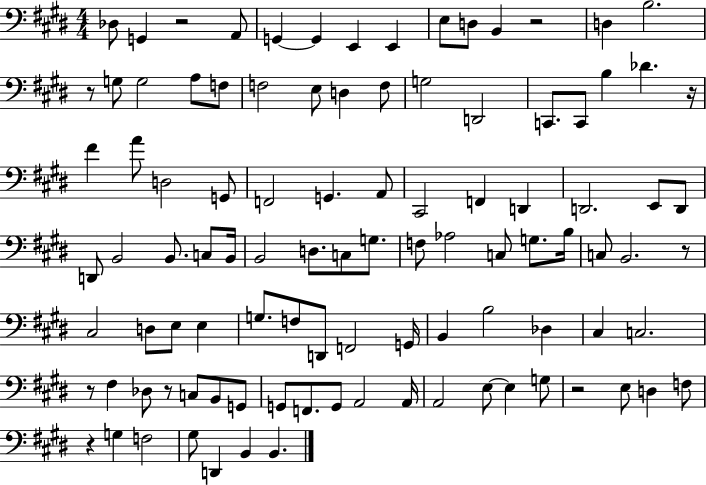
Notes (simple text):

Db3/e G2/q R/h A2/e G2/q G2/q E2/q E2/q E3/e D3/e B2/q R/h D3/q B3/h. R/e G3/e G3/h A3/e F3/e F3/h E3/e D3/q F3/e G3/h D2/h C2/e. C2/e B3/q Db4/q. R/s F#4/q A4/e D3/h G2/e F2/h G2/q. A2/e C#2/h F2/q D2/q D2/h. E2/e D2/e D2/e B2/h B2/e. C3/e B2/s B2/h D3/e. C3/e G3/e. F3/e Ab3/h C3/e G3/e. B3/s C3/e B2/h. R/e C#3/h D3/e E3/e E3/q G3/e. F3/e D2/e F2/h G2/s B2/q B3/h Db3/q C#3/q C3/h. R/e F#3/q Db3/e R/e C3/e B2/e G2/e G2/e F2/e. G2/e A2/h A2/s A2/h E3/e E3/q G3/e R/h E3/e D3/q F3/e R/q G3/q F3/h G#3/e D2/q B2/q B2/q.